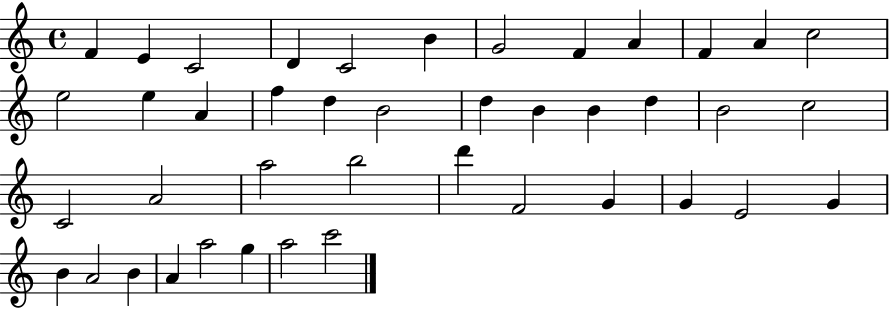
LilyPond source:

{
  \clef treble
  \time 4/4
  \defaultTimeSignature
  \key c \major
  f'4 e'4 c'2 | d'4 c'2 b'4 | g'2 f'4 a'4 | f'4 a'4 c''2 | \break e''2 e''4 a'4 | f''4 d''4 b'2 | d''4 b'4 b'4 d''4 | b'2 c''2 | \break c'2 a'2 | a''2 b''2 | d'''4 f'2 g'4 | g'4 e'2 g'4 | \break b'4 a'2 b'4 | a'4 a''2 g''4 | a''2 c'''2 | \bar "|."
}